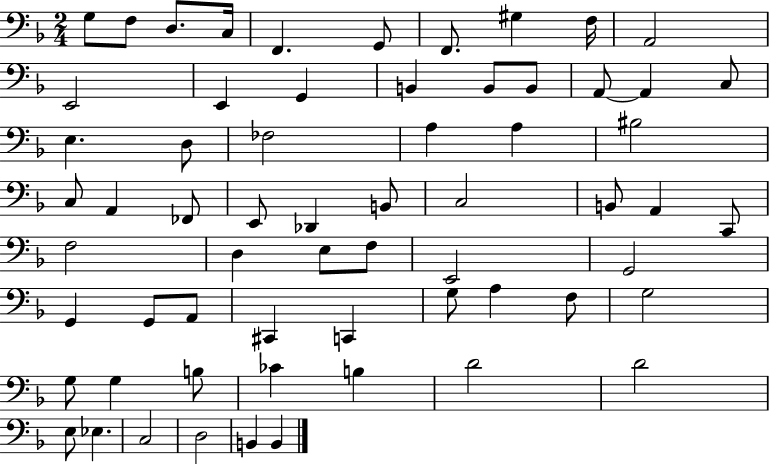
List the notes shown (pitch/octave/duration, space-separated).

G3/e F3/e D3/e. C3/s F2/q. G2/e F2/e. G#3/q F3/s A2/h E2/h E2/q G2/q B2/q B2/e B2/e A2/e A2/q C3/e E3/q. D3/e Fb3/h A3/q A3/q B#3/h C3/e A2/q Fb2/e E2/e Db2/q B2/e C3/h B2/e A2/q C2/e F3/h D3/q E3/e F3/e E2/h G2/h G2/q G2/e A2/e C#2/q C2/q G3/e A3/q F3/e G3/h G3/e G3/q B3/e Cb4/q B3/q D4/h D4/h E3/e Eb3/q. C3/h D3/h B2/q B2/q